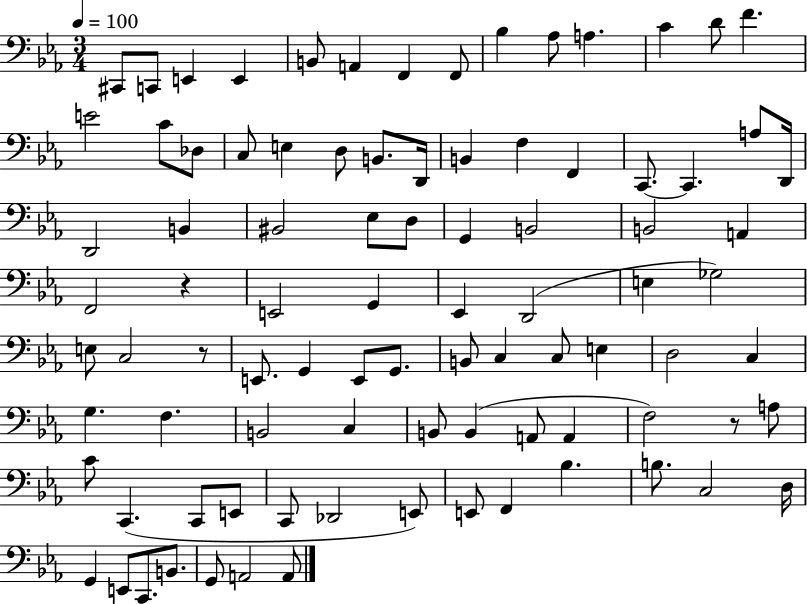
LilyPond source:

{
  \clef bass
  \numericTimeSignature
  \time 3/4
  \key ees \major
  \tempo 4 = 100
  cis,8 c,8 e,4 e,4 | b,8 a,4 f,4 f,8 | bes4 aes8 a4. | c'4 d'8 f'4. | \break e'2 c'8 des8 | c8 e4 d8 b,8. d,16 | b,4 f4 f,4 | c,8.~ c,4. a8 d,16 | \break d,2 b,4 | bis,2 ees8 d8 | g,4 b,2 | b,2 a,4 | \break f,2 r4 | e,2 g,4 | ees,4 d,2( | e4 ges2) | \break e8 c2 r8 | e,8. g,4 e,8 g,8. | b,8 c4 c8 e4 | d2 c4 | \break g4. f4. | b,2 c4 | b,8 b,4( a,8 a,4 | f2) r8 a8 | \break c'8 c,4.( c,8 e,8 | c,8 des,2 e,8) | e,8 f,4 bes4. | b8. c2 d16 | \break g,4 e,8 c,8. b,8. | g,8 a,2 a,8 | \bar "|."
}